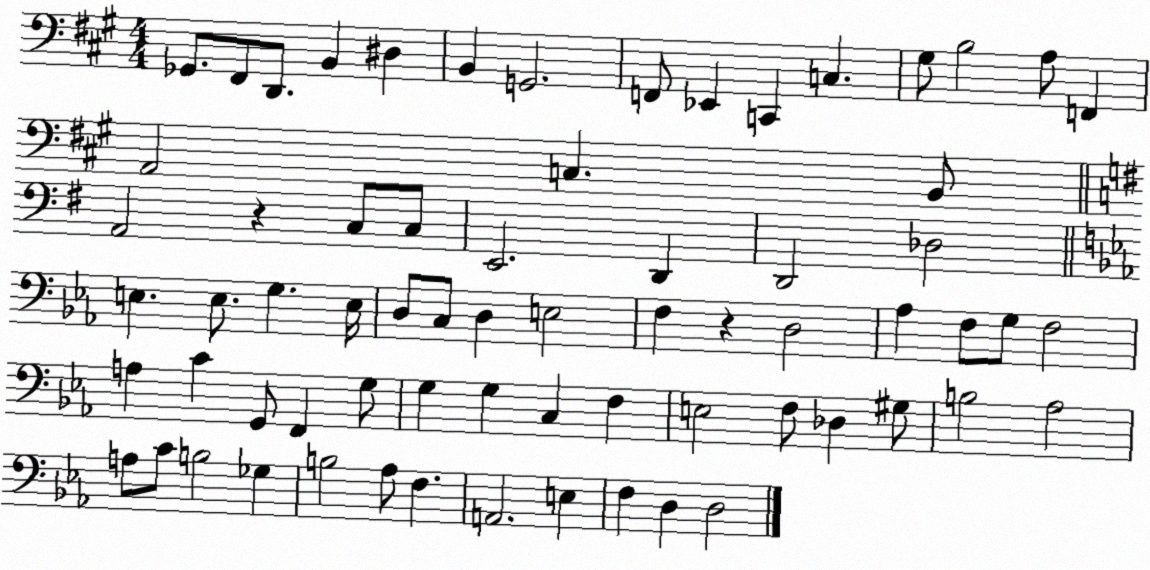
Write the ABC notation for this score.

X:1
T:
M:4/4
L:1/8
K:A clef=bass
_G,,3/2 F,, D,,3/2 B,,2 ^D,2 | B,,2 =G,,6 | =F,, _E,,2 =C,,2 =C,3 | G, B,4 A, =F,,2 |
A,,4 =C,3 B,, ||
K:Em clef=bass
A,,4 z2 C, C, | E,,6 D,,2 | D,,4 _D,4 ||
K:Eb clef=bass
=E,3 =E,3/2 G,3 =E,/2 | D, C, D,2 =E,4 | F,2 z2 D,4 | A,2 F, G, F,4 |
=A,2 C2 G,, F,,2 G, | G,2 G,2 C,2 F,2 | =E,4 F, _D,2 ^G, | =B,4 A,4 |
=A, C =B,4 _G,2 | =B,4 A, F,3 | =A,,6 =E,2 | F,2 D,2 D,4 |]